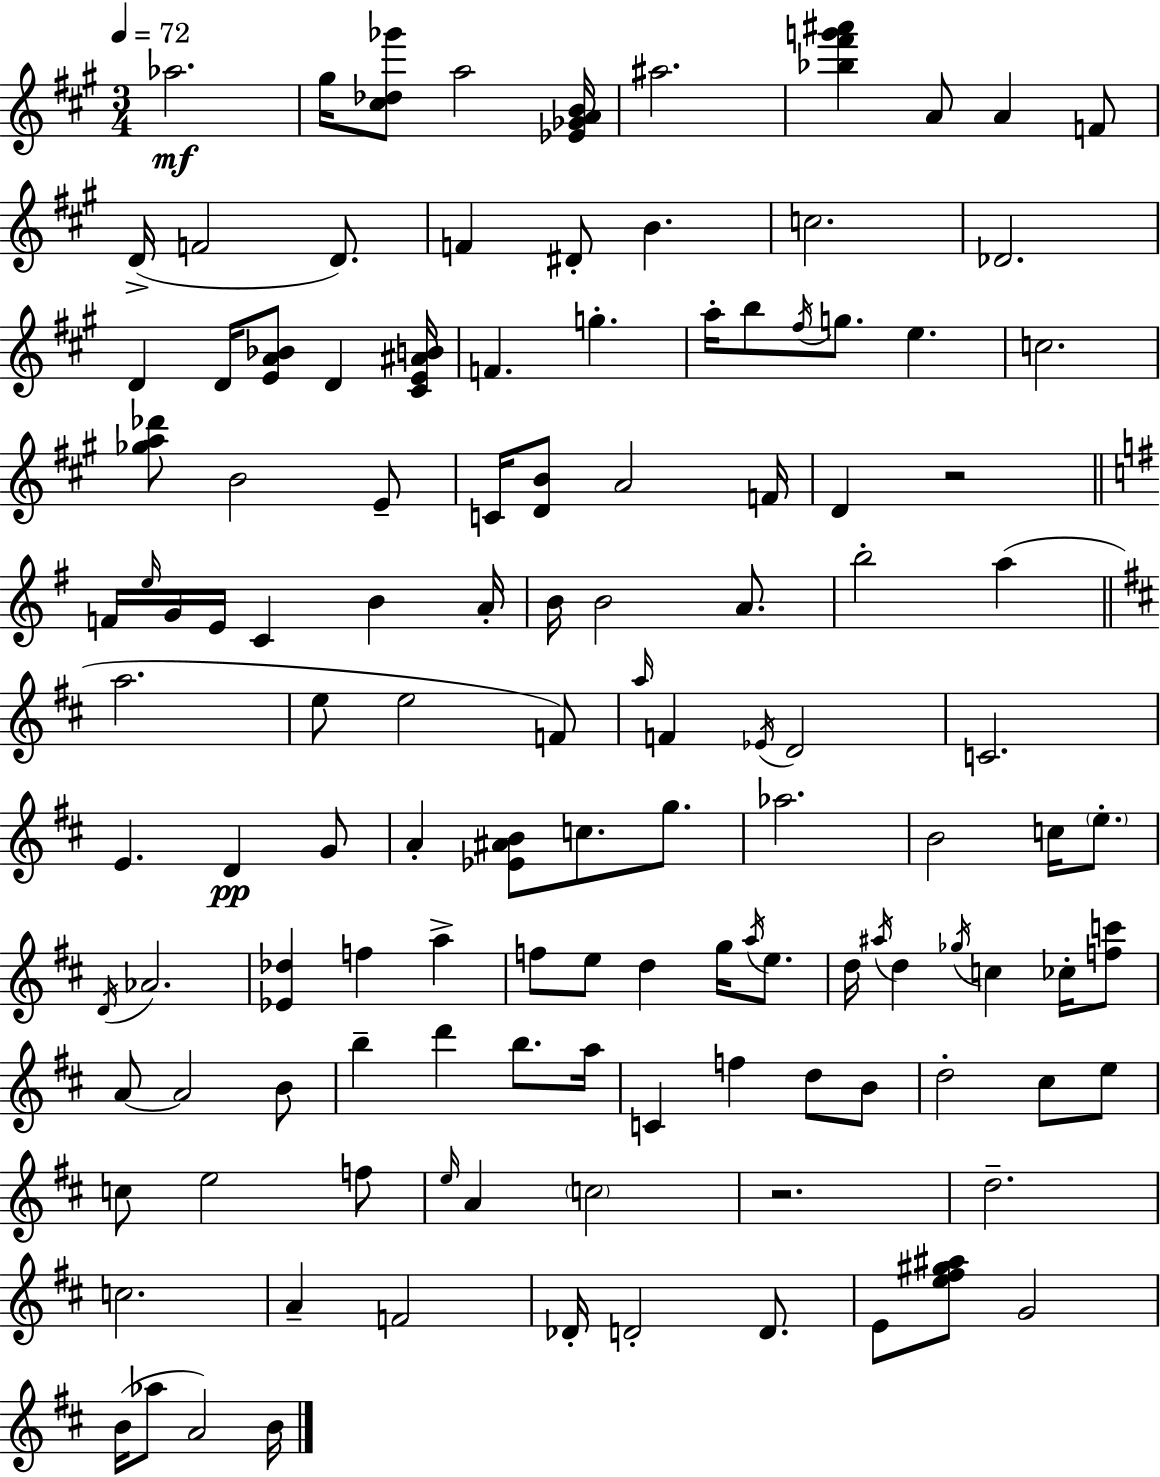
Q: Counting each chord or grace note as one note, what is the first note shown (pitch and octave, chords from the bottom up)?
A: Ab5